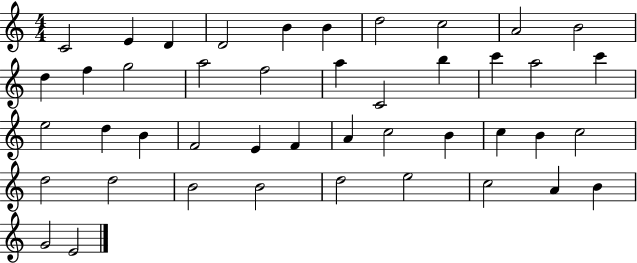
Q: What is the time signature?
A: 4/4